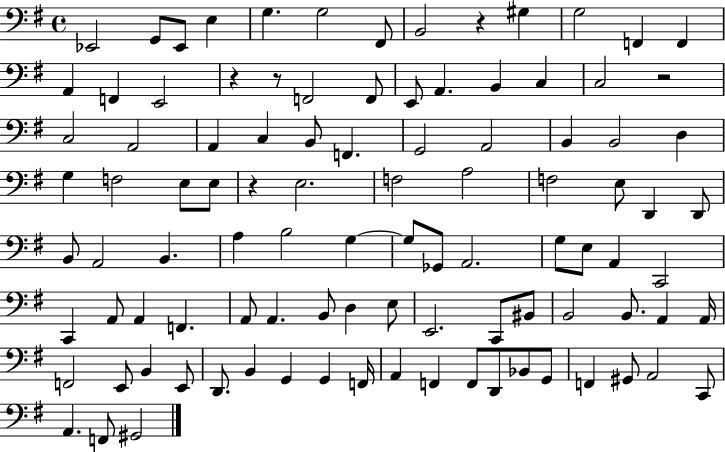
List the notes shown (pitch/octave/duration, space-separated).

Eb2/h G2/e Eb2/e E3/q G3/q. G3/h F#2/e B2/h R/q G#3/q G3/h F2/q F2/q A2/q F2/q E2/h R/q R/e F2/h F2/e E2/e A2/q. B2/q C3/q C3/h R/h C3/h A2/h A2/q C3/q B2/e F2/q. G2/h A2/h B2/q B2/h D3/q G3/q F3/h E3/e E3/e R/q E3/h. F3/h A3/h F3/h E3/e D2/q D2/e B2/e A2/h B2/q. A3/q B3/h G3/q G3/e Gb2/e A2/h. G3/e E3/e A2/q C2/h C2/q A2/e A2/q F2/q. A2/e A2/q. B2/e D3/q E3/e E2/h. C2/e B#2/e B2/h B2/e. A2/q A2/s F2/h E2/e B2/q E2/e D2/e. B2/q G2/q G2/q F2/s A2/q F2/q F2/e D2/e Bb2/e G2/e F2/q G#2/e A2/h C2/e A2/q. F2/e G#2/h